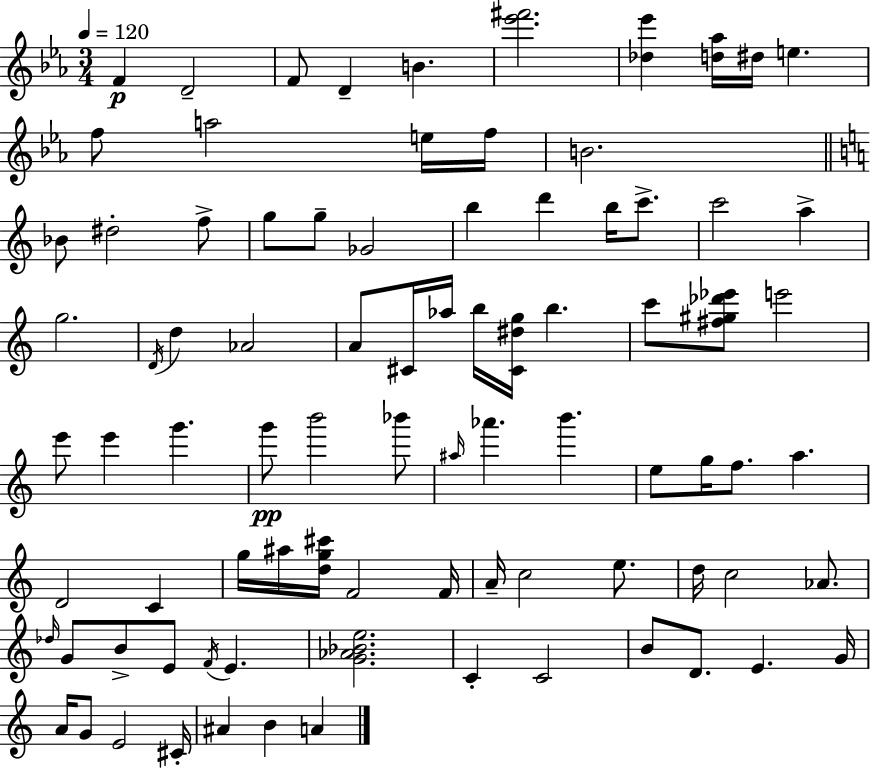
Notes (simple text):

F4/q D4/h F4/e D4/q B4/q. [Eb6,F#6]/h. [Db5,Eb6]/q [D5,Ab5]/s D#5/s E5/q. F5/e A5/h E5/s F5/s B4/h. Bb4/e D#5/h F5/e G5/e G5/e Gb4/h B5/q D6/q B5/s C6/e. C6/h A5/q G5/h. {D4/s} D5/q Ab4/h A4/e C#4/s Ab5/s B5/s [C#4,D#5,G5]/s B5/q. C6/e [F#5,G#5,Db6,Eb6]/e E6/h E6/e E6/q G6/q. G6/e B6/h Bb6/e {A#5/s} Ab6/q. B6/q. E5/e G5/s F5/e. A5/q. D4/h C4/q G5/s A#5/s [D5,G5,C#6]/s F4/h F4/s A4/s C5/h E5/e. D5/s C5/h Ab4/e. {Db5/s} G4/e B4/e E4/e {F4/s} E4/q. [G4,Ab4,Bb4,E5]/h. C4/q C4/h B4/e D4/e. E4/q. G4/s A4/s G4/e E4/h C#4/s A#4/q B4/q A4/q